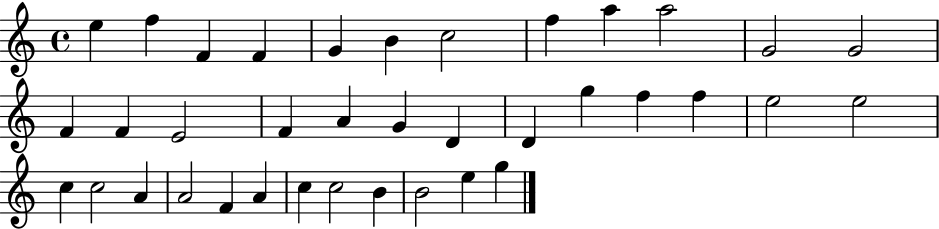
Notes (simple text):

E5/q F5/q F4/q F4/q G4/q B4/q C5/h F5/q A5/q A5/h G4/h G4/h F4/q F4/q E4/h F4/q A4/q G4/q D4/q D4/q G5/q F5/q F5/q E5/h E5/h C5/q C5/h A4/q A4/h F4/q A4/q C5/q C5/h B4/q B4/h E5/q G5/q